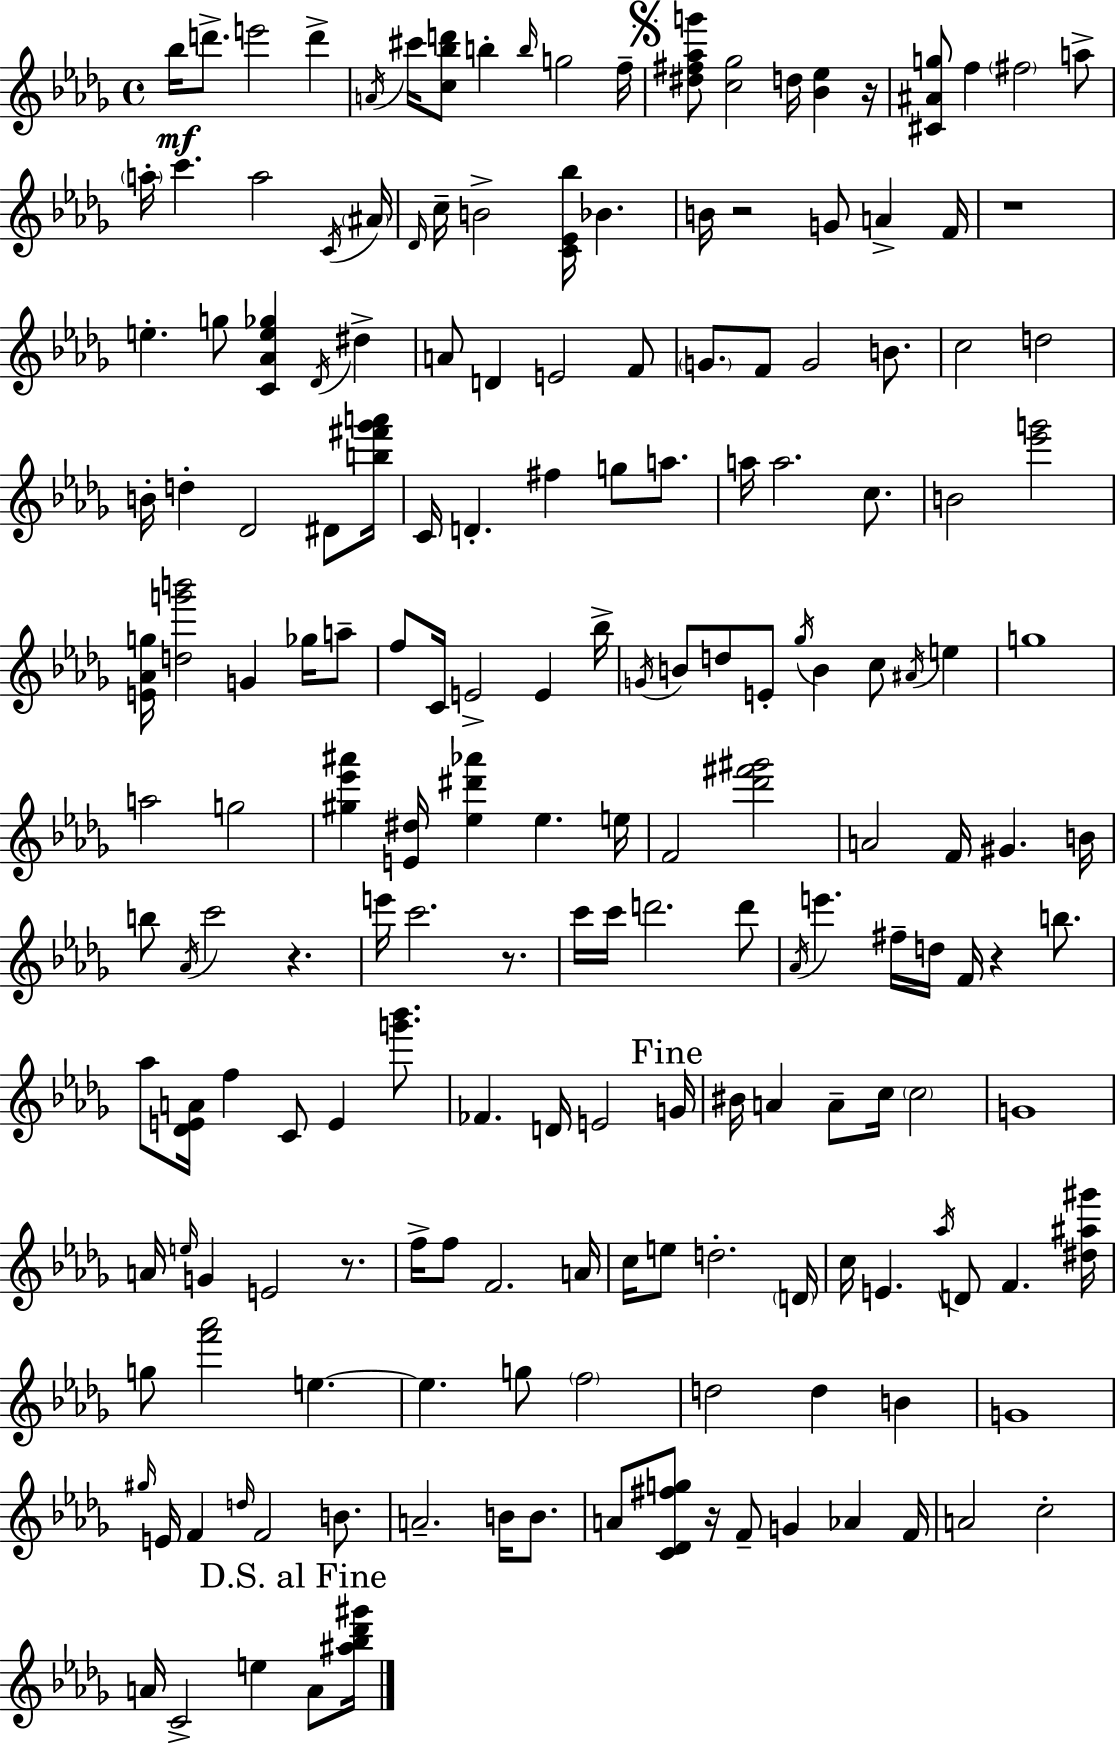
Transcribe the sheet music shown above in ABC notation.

X:1
T:
M:C
L:1/8
K:Bbm
!mf!b/2 !accent!=d'3/2 =e'4 !accent!=d'2 | {/=A/2} ^c'/2 [=cb=d'] .=b2 {=b/2} =g4 !tenuto!f/2 !segno!| [^d^fa=g'] [c_g]4 =d/2 [Be]2 z/2 | [^C^A=g] f2 ^f4 !accent!=a |
.=a/2 c'3 =a4 {/C/2} ^A/2 | {D/2} !tenuto!c/2 !accent!=B4 [CE_b]/2 _B3 | =B/2 z4 =G !accent!=A2 F/2 | z8 |
.=e3 =g [CA=e_g]2 {/D/2} !accent!^d2 | =A =D2 =E4 F | =G3/2 F =G4 =B3/2 | c4 =d4 |
.=B/2 .=d2 _D4 ^D [=b^f'g'=a']/2 | C/2 .=D3 ^f2 =g =a3/2 | =a/2 =a6 c3/2 | =B4 [e'=g']4 |
[=EA=g]/2 [=d=g'=b']4 =G2 _g/2 !tenuto!=a | f C/2 !accent!=E4 =E2 !accent!b/2 | {/=G/2} =B =d .=E {/_g/2} =B2 c {/^A/2} =e2 | =g8 |
=a4 =g4 | [^ge'^a']2 [=E^d]/2 [_e^d'_a']2 _e3 =e/2 | F4 [d'^f'^g']4 | =A4 F/2 ^G3 =B/2 |
=b {/A/2} c'4 z3 | =e'/2 c'6 z3/2 | c'/2 c'/2 =d'6 =d' | {/A/2} =e'3 !tenuto!^f/2 =d/2 =F/2 z2 =b3/2 |
a [D=E=A]/2 f2 C =E2 [=g'b']3/2 | _F3 =D/2 =E4 =G/2 "^Fine"| ^B/2 =A2 !tenuto!=A c/2 c4 | =G8 |
=A/2 {=e/2} =G2 =E4 z3/2 | !accent!f/2 f F6 =A/2 | c/2 =e .=d6 =D/2 | c/2 =E3 {/a/2} =D F3 [^d^a^g']/2 |
=g [f'a']4 =e3- | =e3 =g f4 | =d4 =d2 =B2 | =G8 |
{^g/2} =E/2 F2 {=d/2} F4 =B3/2 | !tenuto!=A6 =B/2 =B3/2 | =A [CD^f=g] z/2 !tenuto!=F =G2 _A2 =F/2 | =A4 .c4 |
=A/2 !accent!C4 =e2 =A [^abd'^g']/2 "^D.S. al Fine"|]